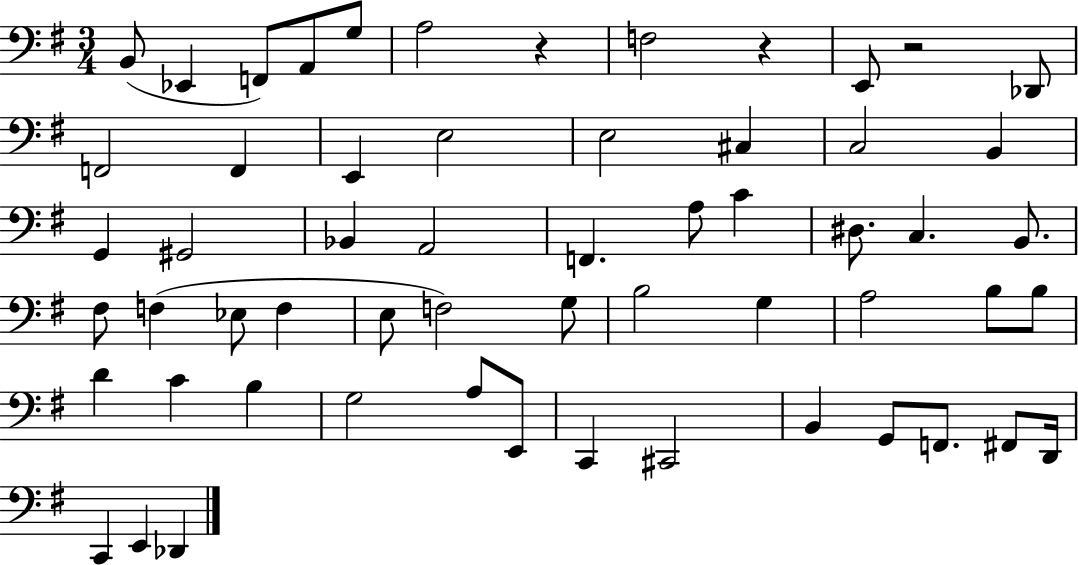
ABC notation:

X:1
T:
M:3/4
L:1/8
K:G clef=bass
(B,, _E,,2 =F,,) A,, G, | A,4 z2 | =F,4 z2 | E,, z4 _D,, |
=F,,4 =F,,2 | E,,2 E,4 | E,4 ^C,2 | C,4 B,,2 |
G,,2 ^G,,4 | _B,,2 A,,4 | =F,,3 A, C2 | ^D,3/2 C,3 B,,3/2 |
F, (=F,2 _E, =F,2 | E, =F,4) G, | B,4 G,2 | A,4 B, B, |
D2 C2 B,2 | G,4 A, E,, | C,,2 ^C,,4 | B,,2 G,, =F,,3/2 ^F,, D,,/2 |
C,,2 E,,2 _D,,2 |]